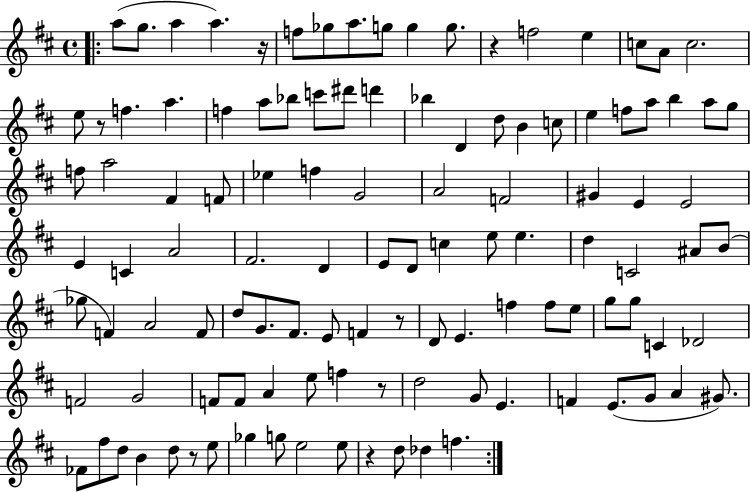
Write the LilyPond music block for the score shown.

{
  \clef treble
  \time 4/4
  \defaultTimeSignature
  \key d \major
  \repeat volta 2 { \bar ".|:" a''8( g''8. a''4 a''4.) r16 | f''8 ges''8 a''8. g''8 g''4 g''8. | r4 f''2 e''4 | c''8 a'8 c''2. | \break e''8 r8 f''4. a''4. | f''4 a''8 bes''8 c'''8 dis'''8 d'''4 | bes''4 d'4 d''8 b'4 c''8 | e''4 f''8 a''8 b''4 a''8 g''8 | \break f''8 a''2 fis'4 f'8 | ees''4 f''4 g'2 | a'2 f'2 | gis'4 e'4 e'2 | \break e'4 c'4 a'2 | fis'2. d'4 | e'8 d'8 c''4 e''8 e''4. | d''4 c'2 ais'8 b'8( | \break ges''8 f'4) a'2 f'8 | d''8 g'8. fis'8. e'8 f'4 r8 | d'8 e'4. f''4 f''8 e''8 | g''8 g''8 c'4 des'2 | \break f'2 g'2 | f'8 f'8 a'4 e''8 f''4 r8 | d''2 g'8 e'4. | f'4 e'8.( g'8 a'4 gis'8.) | \break fes'8 fis''8 d''8 b'4 d''8 r8 e''8 | ges''4 g''8 e''2 e''8 | r4 d''8 des''4 f''4. | }
}